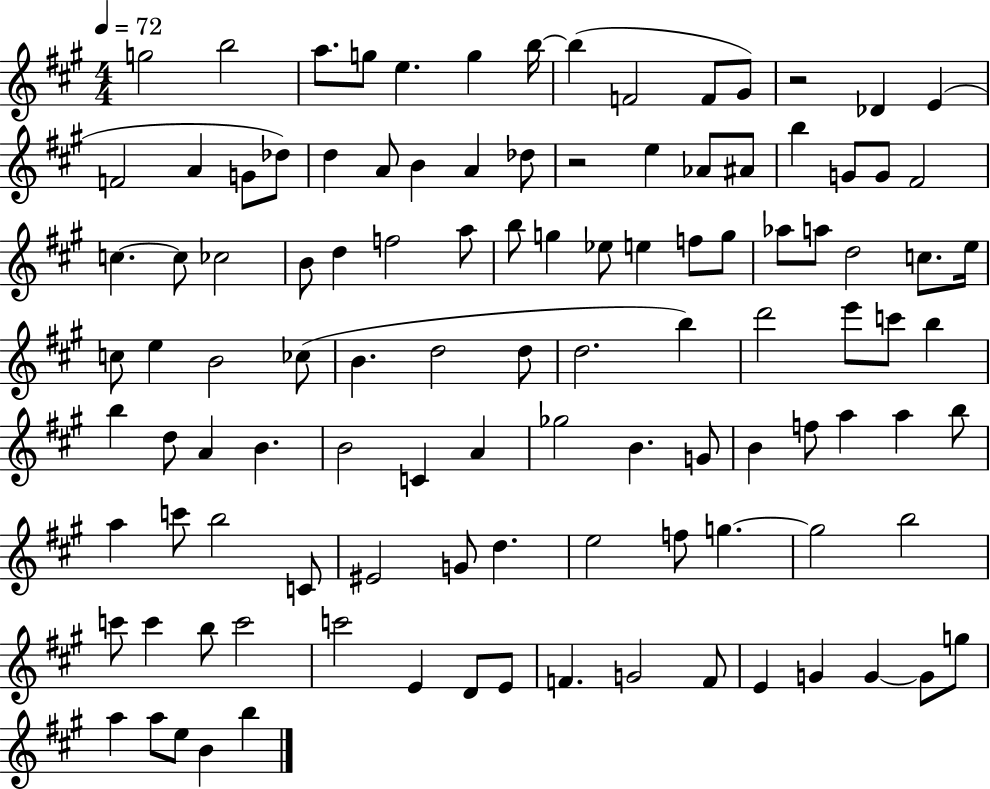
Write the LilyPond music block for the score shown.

{
  \clef treble
  \numericTimeSignature
  \time 4/4
  \key a \major
  \tempo 4 = 72
  g''2 b''2 | a''8. g''8 e''4. g''4 b''16~ | b''4( f'2 f'8 gis'8) | r2 des'4 e'4( | \break f'2 a'4 g'8 des''8) | d''4 a'8 b'4 a'4 des''8 | r2 e''4 aes'8 ais'8 | b''4 g'8 g'8 fis'2 | \break c''4.~ c''8 ces''2 | b'8 d''4 f''2 a''8 | b''8 g''4 ees''8 e''4 f''8 g''8 | aes''8 a''8 d''2 c''8. e''16 | \break c''8 e''4 b'2 ces''8( | b'4. d''2 d''8 | d''2. b''4) | d'''2 e'''8 c'''8 b''4 | \break b''4 d''8 a'4 b'4. | b'2 c'4 a'4 | ges''2 b'4. g'8 | b'4 f''8 a''4 a''4 b''8 | \break a''4 c'''8 b''2 c'8 | eis'2 g'8 d''4. | e''2 f''8 g''4.~ | g''2 b''2 | \break c'''8 c'''4 b''8 c'''2 | c'''2 e'4 d'8 e'8 | f'4. g'2 f'8 | e'4 g'4 g'4~ g'8 g''8 | \break a''4 a''8 e''8 b'4 b''4 | \bar "|."
}